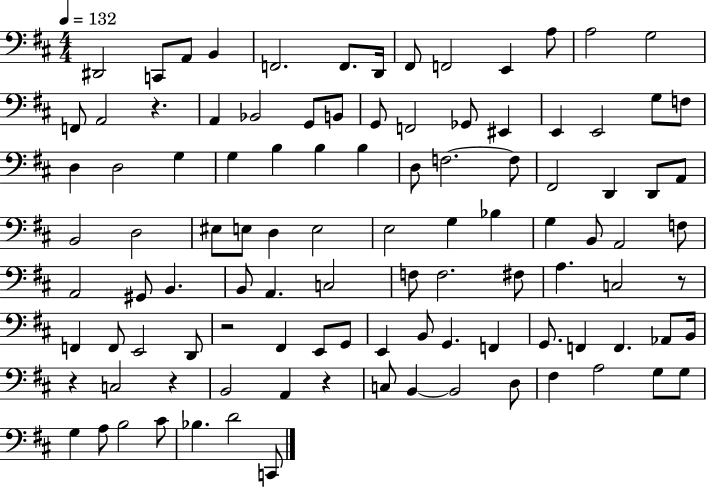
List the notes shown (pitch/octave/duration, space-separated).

D#2/h C2/e A2/e B2/q F2/h. F2/e. D2/s F#2/e F2/h E2/q A3/e A3/h G3/h F2/e A2/h R/q. A2/q Bb2/h G2/e B2/e G2/e F2/h Gb2/e E#2/q E2/q E2/h G3/e F3/e D3/q D3/h G3/q G3/q B3/q B3/q B3/q D3/e F3/h. F3/e F#2/h D2/q D2/e A2/e B2/h D3/h E#3/e E3/e D3/q E3/h E3/h G3/q Bb3/q G3/q B2/e A2/h F3/e A2/h G#2/e B2/q. B2/e A2/q. C3/h F3/e F3/h. F#3/e A3/q. C3/h R/e F2/q F2/e E2/h D2/e R/h F#2/q E2/e G2/e E2/q B2/e G2/q. F2/q G2/e. F2/q F2/q. Ab2/e B2/s R/q C3/h R/q B2/h A2/q R/q C3/e B2/q B2/h D3/e F#3/q A3/h G3/e G3/e G3/q A3/e B3/h C#4/e Bb3/q. D4/h C2/e